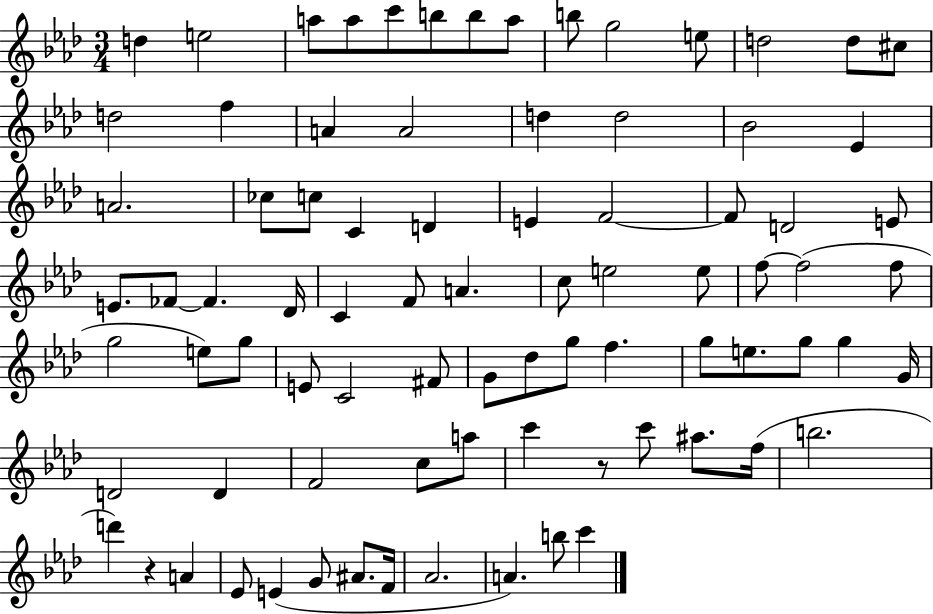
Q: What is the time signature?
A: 3/4